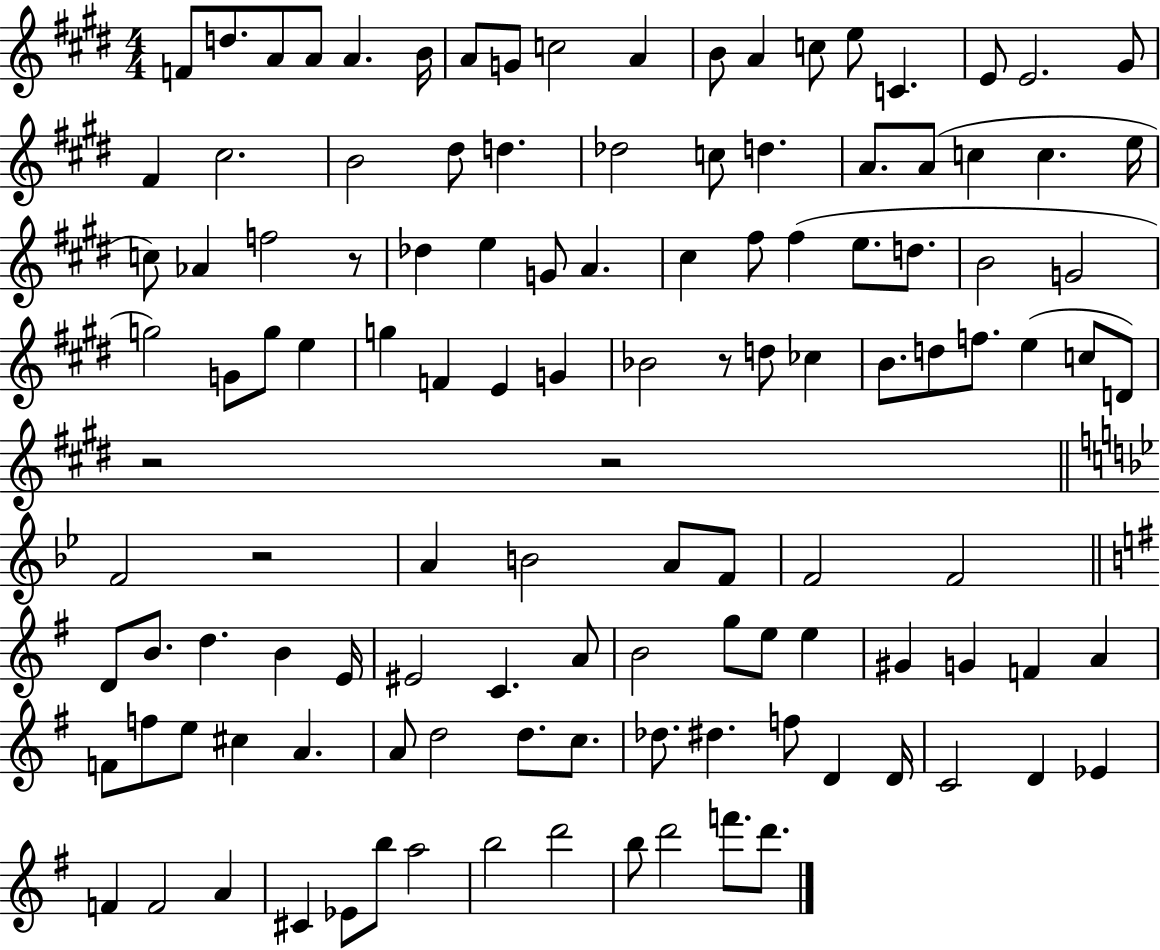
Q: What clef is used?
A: treble